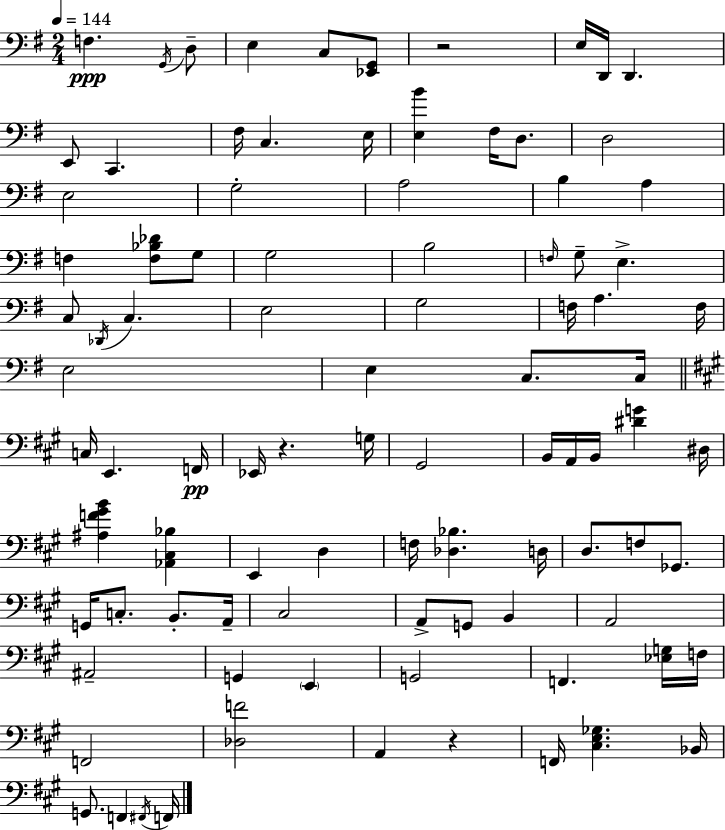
F3/q. {G2/s} D3/e E3/q C3/e [Eb2,G2]/e R/h E3/s D2/s D2/q. E2/e C2/q. F#3/s C3/q. E3/s [E3,B4]/q F#3/s D3/e. D3/h E3/h G3/h A3/h B3/q A3/q F3/q [F3,Bb3,Db4]/e G3/e G3/h B3/h {F3/s} G3/e E3/q. C3/e {Db2/s} C3/q. E3/h G3/h F3/s A3/q. F3/s E3/h E3/q C3/e. C3/s C3/s E2/q. F2/s Eb2/s R/q. G3/s G#2/h B2/s A2/s B2/s [D#4,G4]/q D#3/s [A#3,F4,G#4,B4]/q [Ab2,C#3,Bb3]/q E2/q D3/q F3/s [Db3,Bb3]/q. D3/s D3/e. F3/e Gb2/e. G2/s C3/e. B2/e. A2/s C#3/h A2/e G2/e B2/q A2/h A#2/h G2/q E2/q G2/h F2/q. [Eb3,G3]/s F3/s F2/h [Db3,F4]/h A2/q R/q F2/s [C#3,E3,Gb3]/q. Bb2/s G2/e. F2/q {F#2/s} F2/s